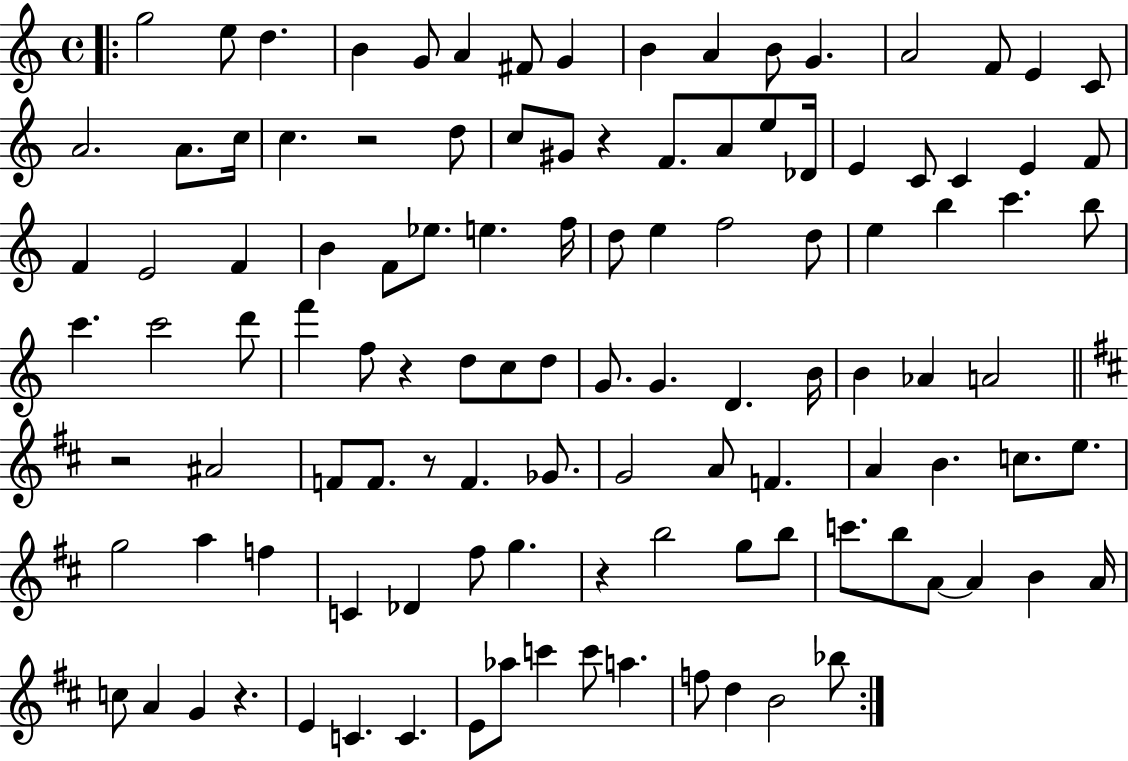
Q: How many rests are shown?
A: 7